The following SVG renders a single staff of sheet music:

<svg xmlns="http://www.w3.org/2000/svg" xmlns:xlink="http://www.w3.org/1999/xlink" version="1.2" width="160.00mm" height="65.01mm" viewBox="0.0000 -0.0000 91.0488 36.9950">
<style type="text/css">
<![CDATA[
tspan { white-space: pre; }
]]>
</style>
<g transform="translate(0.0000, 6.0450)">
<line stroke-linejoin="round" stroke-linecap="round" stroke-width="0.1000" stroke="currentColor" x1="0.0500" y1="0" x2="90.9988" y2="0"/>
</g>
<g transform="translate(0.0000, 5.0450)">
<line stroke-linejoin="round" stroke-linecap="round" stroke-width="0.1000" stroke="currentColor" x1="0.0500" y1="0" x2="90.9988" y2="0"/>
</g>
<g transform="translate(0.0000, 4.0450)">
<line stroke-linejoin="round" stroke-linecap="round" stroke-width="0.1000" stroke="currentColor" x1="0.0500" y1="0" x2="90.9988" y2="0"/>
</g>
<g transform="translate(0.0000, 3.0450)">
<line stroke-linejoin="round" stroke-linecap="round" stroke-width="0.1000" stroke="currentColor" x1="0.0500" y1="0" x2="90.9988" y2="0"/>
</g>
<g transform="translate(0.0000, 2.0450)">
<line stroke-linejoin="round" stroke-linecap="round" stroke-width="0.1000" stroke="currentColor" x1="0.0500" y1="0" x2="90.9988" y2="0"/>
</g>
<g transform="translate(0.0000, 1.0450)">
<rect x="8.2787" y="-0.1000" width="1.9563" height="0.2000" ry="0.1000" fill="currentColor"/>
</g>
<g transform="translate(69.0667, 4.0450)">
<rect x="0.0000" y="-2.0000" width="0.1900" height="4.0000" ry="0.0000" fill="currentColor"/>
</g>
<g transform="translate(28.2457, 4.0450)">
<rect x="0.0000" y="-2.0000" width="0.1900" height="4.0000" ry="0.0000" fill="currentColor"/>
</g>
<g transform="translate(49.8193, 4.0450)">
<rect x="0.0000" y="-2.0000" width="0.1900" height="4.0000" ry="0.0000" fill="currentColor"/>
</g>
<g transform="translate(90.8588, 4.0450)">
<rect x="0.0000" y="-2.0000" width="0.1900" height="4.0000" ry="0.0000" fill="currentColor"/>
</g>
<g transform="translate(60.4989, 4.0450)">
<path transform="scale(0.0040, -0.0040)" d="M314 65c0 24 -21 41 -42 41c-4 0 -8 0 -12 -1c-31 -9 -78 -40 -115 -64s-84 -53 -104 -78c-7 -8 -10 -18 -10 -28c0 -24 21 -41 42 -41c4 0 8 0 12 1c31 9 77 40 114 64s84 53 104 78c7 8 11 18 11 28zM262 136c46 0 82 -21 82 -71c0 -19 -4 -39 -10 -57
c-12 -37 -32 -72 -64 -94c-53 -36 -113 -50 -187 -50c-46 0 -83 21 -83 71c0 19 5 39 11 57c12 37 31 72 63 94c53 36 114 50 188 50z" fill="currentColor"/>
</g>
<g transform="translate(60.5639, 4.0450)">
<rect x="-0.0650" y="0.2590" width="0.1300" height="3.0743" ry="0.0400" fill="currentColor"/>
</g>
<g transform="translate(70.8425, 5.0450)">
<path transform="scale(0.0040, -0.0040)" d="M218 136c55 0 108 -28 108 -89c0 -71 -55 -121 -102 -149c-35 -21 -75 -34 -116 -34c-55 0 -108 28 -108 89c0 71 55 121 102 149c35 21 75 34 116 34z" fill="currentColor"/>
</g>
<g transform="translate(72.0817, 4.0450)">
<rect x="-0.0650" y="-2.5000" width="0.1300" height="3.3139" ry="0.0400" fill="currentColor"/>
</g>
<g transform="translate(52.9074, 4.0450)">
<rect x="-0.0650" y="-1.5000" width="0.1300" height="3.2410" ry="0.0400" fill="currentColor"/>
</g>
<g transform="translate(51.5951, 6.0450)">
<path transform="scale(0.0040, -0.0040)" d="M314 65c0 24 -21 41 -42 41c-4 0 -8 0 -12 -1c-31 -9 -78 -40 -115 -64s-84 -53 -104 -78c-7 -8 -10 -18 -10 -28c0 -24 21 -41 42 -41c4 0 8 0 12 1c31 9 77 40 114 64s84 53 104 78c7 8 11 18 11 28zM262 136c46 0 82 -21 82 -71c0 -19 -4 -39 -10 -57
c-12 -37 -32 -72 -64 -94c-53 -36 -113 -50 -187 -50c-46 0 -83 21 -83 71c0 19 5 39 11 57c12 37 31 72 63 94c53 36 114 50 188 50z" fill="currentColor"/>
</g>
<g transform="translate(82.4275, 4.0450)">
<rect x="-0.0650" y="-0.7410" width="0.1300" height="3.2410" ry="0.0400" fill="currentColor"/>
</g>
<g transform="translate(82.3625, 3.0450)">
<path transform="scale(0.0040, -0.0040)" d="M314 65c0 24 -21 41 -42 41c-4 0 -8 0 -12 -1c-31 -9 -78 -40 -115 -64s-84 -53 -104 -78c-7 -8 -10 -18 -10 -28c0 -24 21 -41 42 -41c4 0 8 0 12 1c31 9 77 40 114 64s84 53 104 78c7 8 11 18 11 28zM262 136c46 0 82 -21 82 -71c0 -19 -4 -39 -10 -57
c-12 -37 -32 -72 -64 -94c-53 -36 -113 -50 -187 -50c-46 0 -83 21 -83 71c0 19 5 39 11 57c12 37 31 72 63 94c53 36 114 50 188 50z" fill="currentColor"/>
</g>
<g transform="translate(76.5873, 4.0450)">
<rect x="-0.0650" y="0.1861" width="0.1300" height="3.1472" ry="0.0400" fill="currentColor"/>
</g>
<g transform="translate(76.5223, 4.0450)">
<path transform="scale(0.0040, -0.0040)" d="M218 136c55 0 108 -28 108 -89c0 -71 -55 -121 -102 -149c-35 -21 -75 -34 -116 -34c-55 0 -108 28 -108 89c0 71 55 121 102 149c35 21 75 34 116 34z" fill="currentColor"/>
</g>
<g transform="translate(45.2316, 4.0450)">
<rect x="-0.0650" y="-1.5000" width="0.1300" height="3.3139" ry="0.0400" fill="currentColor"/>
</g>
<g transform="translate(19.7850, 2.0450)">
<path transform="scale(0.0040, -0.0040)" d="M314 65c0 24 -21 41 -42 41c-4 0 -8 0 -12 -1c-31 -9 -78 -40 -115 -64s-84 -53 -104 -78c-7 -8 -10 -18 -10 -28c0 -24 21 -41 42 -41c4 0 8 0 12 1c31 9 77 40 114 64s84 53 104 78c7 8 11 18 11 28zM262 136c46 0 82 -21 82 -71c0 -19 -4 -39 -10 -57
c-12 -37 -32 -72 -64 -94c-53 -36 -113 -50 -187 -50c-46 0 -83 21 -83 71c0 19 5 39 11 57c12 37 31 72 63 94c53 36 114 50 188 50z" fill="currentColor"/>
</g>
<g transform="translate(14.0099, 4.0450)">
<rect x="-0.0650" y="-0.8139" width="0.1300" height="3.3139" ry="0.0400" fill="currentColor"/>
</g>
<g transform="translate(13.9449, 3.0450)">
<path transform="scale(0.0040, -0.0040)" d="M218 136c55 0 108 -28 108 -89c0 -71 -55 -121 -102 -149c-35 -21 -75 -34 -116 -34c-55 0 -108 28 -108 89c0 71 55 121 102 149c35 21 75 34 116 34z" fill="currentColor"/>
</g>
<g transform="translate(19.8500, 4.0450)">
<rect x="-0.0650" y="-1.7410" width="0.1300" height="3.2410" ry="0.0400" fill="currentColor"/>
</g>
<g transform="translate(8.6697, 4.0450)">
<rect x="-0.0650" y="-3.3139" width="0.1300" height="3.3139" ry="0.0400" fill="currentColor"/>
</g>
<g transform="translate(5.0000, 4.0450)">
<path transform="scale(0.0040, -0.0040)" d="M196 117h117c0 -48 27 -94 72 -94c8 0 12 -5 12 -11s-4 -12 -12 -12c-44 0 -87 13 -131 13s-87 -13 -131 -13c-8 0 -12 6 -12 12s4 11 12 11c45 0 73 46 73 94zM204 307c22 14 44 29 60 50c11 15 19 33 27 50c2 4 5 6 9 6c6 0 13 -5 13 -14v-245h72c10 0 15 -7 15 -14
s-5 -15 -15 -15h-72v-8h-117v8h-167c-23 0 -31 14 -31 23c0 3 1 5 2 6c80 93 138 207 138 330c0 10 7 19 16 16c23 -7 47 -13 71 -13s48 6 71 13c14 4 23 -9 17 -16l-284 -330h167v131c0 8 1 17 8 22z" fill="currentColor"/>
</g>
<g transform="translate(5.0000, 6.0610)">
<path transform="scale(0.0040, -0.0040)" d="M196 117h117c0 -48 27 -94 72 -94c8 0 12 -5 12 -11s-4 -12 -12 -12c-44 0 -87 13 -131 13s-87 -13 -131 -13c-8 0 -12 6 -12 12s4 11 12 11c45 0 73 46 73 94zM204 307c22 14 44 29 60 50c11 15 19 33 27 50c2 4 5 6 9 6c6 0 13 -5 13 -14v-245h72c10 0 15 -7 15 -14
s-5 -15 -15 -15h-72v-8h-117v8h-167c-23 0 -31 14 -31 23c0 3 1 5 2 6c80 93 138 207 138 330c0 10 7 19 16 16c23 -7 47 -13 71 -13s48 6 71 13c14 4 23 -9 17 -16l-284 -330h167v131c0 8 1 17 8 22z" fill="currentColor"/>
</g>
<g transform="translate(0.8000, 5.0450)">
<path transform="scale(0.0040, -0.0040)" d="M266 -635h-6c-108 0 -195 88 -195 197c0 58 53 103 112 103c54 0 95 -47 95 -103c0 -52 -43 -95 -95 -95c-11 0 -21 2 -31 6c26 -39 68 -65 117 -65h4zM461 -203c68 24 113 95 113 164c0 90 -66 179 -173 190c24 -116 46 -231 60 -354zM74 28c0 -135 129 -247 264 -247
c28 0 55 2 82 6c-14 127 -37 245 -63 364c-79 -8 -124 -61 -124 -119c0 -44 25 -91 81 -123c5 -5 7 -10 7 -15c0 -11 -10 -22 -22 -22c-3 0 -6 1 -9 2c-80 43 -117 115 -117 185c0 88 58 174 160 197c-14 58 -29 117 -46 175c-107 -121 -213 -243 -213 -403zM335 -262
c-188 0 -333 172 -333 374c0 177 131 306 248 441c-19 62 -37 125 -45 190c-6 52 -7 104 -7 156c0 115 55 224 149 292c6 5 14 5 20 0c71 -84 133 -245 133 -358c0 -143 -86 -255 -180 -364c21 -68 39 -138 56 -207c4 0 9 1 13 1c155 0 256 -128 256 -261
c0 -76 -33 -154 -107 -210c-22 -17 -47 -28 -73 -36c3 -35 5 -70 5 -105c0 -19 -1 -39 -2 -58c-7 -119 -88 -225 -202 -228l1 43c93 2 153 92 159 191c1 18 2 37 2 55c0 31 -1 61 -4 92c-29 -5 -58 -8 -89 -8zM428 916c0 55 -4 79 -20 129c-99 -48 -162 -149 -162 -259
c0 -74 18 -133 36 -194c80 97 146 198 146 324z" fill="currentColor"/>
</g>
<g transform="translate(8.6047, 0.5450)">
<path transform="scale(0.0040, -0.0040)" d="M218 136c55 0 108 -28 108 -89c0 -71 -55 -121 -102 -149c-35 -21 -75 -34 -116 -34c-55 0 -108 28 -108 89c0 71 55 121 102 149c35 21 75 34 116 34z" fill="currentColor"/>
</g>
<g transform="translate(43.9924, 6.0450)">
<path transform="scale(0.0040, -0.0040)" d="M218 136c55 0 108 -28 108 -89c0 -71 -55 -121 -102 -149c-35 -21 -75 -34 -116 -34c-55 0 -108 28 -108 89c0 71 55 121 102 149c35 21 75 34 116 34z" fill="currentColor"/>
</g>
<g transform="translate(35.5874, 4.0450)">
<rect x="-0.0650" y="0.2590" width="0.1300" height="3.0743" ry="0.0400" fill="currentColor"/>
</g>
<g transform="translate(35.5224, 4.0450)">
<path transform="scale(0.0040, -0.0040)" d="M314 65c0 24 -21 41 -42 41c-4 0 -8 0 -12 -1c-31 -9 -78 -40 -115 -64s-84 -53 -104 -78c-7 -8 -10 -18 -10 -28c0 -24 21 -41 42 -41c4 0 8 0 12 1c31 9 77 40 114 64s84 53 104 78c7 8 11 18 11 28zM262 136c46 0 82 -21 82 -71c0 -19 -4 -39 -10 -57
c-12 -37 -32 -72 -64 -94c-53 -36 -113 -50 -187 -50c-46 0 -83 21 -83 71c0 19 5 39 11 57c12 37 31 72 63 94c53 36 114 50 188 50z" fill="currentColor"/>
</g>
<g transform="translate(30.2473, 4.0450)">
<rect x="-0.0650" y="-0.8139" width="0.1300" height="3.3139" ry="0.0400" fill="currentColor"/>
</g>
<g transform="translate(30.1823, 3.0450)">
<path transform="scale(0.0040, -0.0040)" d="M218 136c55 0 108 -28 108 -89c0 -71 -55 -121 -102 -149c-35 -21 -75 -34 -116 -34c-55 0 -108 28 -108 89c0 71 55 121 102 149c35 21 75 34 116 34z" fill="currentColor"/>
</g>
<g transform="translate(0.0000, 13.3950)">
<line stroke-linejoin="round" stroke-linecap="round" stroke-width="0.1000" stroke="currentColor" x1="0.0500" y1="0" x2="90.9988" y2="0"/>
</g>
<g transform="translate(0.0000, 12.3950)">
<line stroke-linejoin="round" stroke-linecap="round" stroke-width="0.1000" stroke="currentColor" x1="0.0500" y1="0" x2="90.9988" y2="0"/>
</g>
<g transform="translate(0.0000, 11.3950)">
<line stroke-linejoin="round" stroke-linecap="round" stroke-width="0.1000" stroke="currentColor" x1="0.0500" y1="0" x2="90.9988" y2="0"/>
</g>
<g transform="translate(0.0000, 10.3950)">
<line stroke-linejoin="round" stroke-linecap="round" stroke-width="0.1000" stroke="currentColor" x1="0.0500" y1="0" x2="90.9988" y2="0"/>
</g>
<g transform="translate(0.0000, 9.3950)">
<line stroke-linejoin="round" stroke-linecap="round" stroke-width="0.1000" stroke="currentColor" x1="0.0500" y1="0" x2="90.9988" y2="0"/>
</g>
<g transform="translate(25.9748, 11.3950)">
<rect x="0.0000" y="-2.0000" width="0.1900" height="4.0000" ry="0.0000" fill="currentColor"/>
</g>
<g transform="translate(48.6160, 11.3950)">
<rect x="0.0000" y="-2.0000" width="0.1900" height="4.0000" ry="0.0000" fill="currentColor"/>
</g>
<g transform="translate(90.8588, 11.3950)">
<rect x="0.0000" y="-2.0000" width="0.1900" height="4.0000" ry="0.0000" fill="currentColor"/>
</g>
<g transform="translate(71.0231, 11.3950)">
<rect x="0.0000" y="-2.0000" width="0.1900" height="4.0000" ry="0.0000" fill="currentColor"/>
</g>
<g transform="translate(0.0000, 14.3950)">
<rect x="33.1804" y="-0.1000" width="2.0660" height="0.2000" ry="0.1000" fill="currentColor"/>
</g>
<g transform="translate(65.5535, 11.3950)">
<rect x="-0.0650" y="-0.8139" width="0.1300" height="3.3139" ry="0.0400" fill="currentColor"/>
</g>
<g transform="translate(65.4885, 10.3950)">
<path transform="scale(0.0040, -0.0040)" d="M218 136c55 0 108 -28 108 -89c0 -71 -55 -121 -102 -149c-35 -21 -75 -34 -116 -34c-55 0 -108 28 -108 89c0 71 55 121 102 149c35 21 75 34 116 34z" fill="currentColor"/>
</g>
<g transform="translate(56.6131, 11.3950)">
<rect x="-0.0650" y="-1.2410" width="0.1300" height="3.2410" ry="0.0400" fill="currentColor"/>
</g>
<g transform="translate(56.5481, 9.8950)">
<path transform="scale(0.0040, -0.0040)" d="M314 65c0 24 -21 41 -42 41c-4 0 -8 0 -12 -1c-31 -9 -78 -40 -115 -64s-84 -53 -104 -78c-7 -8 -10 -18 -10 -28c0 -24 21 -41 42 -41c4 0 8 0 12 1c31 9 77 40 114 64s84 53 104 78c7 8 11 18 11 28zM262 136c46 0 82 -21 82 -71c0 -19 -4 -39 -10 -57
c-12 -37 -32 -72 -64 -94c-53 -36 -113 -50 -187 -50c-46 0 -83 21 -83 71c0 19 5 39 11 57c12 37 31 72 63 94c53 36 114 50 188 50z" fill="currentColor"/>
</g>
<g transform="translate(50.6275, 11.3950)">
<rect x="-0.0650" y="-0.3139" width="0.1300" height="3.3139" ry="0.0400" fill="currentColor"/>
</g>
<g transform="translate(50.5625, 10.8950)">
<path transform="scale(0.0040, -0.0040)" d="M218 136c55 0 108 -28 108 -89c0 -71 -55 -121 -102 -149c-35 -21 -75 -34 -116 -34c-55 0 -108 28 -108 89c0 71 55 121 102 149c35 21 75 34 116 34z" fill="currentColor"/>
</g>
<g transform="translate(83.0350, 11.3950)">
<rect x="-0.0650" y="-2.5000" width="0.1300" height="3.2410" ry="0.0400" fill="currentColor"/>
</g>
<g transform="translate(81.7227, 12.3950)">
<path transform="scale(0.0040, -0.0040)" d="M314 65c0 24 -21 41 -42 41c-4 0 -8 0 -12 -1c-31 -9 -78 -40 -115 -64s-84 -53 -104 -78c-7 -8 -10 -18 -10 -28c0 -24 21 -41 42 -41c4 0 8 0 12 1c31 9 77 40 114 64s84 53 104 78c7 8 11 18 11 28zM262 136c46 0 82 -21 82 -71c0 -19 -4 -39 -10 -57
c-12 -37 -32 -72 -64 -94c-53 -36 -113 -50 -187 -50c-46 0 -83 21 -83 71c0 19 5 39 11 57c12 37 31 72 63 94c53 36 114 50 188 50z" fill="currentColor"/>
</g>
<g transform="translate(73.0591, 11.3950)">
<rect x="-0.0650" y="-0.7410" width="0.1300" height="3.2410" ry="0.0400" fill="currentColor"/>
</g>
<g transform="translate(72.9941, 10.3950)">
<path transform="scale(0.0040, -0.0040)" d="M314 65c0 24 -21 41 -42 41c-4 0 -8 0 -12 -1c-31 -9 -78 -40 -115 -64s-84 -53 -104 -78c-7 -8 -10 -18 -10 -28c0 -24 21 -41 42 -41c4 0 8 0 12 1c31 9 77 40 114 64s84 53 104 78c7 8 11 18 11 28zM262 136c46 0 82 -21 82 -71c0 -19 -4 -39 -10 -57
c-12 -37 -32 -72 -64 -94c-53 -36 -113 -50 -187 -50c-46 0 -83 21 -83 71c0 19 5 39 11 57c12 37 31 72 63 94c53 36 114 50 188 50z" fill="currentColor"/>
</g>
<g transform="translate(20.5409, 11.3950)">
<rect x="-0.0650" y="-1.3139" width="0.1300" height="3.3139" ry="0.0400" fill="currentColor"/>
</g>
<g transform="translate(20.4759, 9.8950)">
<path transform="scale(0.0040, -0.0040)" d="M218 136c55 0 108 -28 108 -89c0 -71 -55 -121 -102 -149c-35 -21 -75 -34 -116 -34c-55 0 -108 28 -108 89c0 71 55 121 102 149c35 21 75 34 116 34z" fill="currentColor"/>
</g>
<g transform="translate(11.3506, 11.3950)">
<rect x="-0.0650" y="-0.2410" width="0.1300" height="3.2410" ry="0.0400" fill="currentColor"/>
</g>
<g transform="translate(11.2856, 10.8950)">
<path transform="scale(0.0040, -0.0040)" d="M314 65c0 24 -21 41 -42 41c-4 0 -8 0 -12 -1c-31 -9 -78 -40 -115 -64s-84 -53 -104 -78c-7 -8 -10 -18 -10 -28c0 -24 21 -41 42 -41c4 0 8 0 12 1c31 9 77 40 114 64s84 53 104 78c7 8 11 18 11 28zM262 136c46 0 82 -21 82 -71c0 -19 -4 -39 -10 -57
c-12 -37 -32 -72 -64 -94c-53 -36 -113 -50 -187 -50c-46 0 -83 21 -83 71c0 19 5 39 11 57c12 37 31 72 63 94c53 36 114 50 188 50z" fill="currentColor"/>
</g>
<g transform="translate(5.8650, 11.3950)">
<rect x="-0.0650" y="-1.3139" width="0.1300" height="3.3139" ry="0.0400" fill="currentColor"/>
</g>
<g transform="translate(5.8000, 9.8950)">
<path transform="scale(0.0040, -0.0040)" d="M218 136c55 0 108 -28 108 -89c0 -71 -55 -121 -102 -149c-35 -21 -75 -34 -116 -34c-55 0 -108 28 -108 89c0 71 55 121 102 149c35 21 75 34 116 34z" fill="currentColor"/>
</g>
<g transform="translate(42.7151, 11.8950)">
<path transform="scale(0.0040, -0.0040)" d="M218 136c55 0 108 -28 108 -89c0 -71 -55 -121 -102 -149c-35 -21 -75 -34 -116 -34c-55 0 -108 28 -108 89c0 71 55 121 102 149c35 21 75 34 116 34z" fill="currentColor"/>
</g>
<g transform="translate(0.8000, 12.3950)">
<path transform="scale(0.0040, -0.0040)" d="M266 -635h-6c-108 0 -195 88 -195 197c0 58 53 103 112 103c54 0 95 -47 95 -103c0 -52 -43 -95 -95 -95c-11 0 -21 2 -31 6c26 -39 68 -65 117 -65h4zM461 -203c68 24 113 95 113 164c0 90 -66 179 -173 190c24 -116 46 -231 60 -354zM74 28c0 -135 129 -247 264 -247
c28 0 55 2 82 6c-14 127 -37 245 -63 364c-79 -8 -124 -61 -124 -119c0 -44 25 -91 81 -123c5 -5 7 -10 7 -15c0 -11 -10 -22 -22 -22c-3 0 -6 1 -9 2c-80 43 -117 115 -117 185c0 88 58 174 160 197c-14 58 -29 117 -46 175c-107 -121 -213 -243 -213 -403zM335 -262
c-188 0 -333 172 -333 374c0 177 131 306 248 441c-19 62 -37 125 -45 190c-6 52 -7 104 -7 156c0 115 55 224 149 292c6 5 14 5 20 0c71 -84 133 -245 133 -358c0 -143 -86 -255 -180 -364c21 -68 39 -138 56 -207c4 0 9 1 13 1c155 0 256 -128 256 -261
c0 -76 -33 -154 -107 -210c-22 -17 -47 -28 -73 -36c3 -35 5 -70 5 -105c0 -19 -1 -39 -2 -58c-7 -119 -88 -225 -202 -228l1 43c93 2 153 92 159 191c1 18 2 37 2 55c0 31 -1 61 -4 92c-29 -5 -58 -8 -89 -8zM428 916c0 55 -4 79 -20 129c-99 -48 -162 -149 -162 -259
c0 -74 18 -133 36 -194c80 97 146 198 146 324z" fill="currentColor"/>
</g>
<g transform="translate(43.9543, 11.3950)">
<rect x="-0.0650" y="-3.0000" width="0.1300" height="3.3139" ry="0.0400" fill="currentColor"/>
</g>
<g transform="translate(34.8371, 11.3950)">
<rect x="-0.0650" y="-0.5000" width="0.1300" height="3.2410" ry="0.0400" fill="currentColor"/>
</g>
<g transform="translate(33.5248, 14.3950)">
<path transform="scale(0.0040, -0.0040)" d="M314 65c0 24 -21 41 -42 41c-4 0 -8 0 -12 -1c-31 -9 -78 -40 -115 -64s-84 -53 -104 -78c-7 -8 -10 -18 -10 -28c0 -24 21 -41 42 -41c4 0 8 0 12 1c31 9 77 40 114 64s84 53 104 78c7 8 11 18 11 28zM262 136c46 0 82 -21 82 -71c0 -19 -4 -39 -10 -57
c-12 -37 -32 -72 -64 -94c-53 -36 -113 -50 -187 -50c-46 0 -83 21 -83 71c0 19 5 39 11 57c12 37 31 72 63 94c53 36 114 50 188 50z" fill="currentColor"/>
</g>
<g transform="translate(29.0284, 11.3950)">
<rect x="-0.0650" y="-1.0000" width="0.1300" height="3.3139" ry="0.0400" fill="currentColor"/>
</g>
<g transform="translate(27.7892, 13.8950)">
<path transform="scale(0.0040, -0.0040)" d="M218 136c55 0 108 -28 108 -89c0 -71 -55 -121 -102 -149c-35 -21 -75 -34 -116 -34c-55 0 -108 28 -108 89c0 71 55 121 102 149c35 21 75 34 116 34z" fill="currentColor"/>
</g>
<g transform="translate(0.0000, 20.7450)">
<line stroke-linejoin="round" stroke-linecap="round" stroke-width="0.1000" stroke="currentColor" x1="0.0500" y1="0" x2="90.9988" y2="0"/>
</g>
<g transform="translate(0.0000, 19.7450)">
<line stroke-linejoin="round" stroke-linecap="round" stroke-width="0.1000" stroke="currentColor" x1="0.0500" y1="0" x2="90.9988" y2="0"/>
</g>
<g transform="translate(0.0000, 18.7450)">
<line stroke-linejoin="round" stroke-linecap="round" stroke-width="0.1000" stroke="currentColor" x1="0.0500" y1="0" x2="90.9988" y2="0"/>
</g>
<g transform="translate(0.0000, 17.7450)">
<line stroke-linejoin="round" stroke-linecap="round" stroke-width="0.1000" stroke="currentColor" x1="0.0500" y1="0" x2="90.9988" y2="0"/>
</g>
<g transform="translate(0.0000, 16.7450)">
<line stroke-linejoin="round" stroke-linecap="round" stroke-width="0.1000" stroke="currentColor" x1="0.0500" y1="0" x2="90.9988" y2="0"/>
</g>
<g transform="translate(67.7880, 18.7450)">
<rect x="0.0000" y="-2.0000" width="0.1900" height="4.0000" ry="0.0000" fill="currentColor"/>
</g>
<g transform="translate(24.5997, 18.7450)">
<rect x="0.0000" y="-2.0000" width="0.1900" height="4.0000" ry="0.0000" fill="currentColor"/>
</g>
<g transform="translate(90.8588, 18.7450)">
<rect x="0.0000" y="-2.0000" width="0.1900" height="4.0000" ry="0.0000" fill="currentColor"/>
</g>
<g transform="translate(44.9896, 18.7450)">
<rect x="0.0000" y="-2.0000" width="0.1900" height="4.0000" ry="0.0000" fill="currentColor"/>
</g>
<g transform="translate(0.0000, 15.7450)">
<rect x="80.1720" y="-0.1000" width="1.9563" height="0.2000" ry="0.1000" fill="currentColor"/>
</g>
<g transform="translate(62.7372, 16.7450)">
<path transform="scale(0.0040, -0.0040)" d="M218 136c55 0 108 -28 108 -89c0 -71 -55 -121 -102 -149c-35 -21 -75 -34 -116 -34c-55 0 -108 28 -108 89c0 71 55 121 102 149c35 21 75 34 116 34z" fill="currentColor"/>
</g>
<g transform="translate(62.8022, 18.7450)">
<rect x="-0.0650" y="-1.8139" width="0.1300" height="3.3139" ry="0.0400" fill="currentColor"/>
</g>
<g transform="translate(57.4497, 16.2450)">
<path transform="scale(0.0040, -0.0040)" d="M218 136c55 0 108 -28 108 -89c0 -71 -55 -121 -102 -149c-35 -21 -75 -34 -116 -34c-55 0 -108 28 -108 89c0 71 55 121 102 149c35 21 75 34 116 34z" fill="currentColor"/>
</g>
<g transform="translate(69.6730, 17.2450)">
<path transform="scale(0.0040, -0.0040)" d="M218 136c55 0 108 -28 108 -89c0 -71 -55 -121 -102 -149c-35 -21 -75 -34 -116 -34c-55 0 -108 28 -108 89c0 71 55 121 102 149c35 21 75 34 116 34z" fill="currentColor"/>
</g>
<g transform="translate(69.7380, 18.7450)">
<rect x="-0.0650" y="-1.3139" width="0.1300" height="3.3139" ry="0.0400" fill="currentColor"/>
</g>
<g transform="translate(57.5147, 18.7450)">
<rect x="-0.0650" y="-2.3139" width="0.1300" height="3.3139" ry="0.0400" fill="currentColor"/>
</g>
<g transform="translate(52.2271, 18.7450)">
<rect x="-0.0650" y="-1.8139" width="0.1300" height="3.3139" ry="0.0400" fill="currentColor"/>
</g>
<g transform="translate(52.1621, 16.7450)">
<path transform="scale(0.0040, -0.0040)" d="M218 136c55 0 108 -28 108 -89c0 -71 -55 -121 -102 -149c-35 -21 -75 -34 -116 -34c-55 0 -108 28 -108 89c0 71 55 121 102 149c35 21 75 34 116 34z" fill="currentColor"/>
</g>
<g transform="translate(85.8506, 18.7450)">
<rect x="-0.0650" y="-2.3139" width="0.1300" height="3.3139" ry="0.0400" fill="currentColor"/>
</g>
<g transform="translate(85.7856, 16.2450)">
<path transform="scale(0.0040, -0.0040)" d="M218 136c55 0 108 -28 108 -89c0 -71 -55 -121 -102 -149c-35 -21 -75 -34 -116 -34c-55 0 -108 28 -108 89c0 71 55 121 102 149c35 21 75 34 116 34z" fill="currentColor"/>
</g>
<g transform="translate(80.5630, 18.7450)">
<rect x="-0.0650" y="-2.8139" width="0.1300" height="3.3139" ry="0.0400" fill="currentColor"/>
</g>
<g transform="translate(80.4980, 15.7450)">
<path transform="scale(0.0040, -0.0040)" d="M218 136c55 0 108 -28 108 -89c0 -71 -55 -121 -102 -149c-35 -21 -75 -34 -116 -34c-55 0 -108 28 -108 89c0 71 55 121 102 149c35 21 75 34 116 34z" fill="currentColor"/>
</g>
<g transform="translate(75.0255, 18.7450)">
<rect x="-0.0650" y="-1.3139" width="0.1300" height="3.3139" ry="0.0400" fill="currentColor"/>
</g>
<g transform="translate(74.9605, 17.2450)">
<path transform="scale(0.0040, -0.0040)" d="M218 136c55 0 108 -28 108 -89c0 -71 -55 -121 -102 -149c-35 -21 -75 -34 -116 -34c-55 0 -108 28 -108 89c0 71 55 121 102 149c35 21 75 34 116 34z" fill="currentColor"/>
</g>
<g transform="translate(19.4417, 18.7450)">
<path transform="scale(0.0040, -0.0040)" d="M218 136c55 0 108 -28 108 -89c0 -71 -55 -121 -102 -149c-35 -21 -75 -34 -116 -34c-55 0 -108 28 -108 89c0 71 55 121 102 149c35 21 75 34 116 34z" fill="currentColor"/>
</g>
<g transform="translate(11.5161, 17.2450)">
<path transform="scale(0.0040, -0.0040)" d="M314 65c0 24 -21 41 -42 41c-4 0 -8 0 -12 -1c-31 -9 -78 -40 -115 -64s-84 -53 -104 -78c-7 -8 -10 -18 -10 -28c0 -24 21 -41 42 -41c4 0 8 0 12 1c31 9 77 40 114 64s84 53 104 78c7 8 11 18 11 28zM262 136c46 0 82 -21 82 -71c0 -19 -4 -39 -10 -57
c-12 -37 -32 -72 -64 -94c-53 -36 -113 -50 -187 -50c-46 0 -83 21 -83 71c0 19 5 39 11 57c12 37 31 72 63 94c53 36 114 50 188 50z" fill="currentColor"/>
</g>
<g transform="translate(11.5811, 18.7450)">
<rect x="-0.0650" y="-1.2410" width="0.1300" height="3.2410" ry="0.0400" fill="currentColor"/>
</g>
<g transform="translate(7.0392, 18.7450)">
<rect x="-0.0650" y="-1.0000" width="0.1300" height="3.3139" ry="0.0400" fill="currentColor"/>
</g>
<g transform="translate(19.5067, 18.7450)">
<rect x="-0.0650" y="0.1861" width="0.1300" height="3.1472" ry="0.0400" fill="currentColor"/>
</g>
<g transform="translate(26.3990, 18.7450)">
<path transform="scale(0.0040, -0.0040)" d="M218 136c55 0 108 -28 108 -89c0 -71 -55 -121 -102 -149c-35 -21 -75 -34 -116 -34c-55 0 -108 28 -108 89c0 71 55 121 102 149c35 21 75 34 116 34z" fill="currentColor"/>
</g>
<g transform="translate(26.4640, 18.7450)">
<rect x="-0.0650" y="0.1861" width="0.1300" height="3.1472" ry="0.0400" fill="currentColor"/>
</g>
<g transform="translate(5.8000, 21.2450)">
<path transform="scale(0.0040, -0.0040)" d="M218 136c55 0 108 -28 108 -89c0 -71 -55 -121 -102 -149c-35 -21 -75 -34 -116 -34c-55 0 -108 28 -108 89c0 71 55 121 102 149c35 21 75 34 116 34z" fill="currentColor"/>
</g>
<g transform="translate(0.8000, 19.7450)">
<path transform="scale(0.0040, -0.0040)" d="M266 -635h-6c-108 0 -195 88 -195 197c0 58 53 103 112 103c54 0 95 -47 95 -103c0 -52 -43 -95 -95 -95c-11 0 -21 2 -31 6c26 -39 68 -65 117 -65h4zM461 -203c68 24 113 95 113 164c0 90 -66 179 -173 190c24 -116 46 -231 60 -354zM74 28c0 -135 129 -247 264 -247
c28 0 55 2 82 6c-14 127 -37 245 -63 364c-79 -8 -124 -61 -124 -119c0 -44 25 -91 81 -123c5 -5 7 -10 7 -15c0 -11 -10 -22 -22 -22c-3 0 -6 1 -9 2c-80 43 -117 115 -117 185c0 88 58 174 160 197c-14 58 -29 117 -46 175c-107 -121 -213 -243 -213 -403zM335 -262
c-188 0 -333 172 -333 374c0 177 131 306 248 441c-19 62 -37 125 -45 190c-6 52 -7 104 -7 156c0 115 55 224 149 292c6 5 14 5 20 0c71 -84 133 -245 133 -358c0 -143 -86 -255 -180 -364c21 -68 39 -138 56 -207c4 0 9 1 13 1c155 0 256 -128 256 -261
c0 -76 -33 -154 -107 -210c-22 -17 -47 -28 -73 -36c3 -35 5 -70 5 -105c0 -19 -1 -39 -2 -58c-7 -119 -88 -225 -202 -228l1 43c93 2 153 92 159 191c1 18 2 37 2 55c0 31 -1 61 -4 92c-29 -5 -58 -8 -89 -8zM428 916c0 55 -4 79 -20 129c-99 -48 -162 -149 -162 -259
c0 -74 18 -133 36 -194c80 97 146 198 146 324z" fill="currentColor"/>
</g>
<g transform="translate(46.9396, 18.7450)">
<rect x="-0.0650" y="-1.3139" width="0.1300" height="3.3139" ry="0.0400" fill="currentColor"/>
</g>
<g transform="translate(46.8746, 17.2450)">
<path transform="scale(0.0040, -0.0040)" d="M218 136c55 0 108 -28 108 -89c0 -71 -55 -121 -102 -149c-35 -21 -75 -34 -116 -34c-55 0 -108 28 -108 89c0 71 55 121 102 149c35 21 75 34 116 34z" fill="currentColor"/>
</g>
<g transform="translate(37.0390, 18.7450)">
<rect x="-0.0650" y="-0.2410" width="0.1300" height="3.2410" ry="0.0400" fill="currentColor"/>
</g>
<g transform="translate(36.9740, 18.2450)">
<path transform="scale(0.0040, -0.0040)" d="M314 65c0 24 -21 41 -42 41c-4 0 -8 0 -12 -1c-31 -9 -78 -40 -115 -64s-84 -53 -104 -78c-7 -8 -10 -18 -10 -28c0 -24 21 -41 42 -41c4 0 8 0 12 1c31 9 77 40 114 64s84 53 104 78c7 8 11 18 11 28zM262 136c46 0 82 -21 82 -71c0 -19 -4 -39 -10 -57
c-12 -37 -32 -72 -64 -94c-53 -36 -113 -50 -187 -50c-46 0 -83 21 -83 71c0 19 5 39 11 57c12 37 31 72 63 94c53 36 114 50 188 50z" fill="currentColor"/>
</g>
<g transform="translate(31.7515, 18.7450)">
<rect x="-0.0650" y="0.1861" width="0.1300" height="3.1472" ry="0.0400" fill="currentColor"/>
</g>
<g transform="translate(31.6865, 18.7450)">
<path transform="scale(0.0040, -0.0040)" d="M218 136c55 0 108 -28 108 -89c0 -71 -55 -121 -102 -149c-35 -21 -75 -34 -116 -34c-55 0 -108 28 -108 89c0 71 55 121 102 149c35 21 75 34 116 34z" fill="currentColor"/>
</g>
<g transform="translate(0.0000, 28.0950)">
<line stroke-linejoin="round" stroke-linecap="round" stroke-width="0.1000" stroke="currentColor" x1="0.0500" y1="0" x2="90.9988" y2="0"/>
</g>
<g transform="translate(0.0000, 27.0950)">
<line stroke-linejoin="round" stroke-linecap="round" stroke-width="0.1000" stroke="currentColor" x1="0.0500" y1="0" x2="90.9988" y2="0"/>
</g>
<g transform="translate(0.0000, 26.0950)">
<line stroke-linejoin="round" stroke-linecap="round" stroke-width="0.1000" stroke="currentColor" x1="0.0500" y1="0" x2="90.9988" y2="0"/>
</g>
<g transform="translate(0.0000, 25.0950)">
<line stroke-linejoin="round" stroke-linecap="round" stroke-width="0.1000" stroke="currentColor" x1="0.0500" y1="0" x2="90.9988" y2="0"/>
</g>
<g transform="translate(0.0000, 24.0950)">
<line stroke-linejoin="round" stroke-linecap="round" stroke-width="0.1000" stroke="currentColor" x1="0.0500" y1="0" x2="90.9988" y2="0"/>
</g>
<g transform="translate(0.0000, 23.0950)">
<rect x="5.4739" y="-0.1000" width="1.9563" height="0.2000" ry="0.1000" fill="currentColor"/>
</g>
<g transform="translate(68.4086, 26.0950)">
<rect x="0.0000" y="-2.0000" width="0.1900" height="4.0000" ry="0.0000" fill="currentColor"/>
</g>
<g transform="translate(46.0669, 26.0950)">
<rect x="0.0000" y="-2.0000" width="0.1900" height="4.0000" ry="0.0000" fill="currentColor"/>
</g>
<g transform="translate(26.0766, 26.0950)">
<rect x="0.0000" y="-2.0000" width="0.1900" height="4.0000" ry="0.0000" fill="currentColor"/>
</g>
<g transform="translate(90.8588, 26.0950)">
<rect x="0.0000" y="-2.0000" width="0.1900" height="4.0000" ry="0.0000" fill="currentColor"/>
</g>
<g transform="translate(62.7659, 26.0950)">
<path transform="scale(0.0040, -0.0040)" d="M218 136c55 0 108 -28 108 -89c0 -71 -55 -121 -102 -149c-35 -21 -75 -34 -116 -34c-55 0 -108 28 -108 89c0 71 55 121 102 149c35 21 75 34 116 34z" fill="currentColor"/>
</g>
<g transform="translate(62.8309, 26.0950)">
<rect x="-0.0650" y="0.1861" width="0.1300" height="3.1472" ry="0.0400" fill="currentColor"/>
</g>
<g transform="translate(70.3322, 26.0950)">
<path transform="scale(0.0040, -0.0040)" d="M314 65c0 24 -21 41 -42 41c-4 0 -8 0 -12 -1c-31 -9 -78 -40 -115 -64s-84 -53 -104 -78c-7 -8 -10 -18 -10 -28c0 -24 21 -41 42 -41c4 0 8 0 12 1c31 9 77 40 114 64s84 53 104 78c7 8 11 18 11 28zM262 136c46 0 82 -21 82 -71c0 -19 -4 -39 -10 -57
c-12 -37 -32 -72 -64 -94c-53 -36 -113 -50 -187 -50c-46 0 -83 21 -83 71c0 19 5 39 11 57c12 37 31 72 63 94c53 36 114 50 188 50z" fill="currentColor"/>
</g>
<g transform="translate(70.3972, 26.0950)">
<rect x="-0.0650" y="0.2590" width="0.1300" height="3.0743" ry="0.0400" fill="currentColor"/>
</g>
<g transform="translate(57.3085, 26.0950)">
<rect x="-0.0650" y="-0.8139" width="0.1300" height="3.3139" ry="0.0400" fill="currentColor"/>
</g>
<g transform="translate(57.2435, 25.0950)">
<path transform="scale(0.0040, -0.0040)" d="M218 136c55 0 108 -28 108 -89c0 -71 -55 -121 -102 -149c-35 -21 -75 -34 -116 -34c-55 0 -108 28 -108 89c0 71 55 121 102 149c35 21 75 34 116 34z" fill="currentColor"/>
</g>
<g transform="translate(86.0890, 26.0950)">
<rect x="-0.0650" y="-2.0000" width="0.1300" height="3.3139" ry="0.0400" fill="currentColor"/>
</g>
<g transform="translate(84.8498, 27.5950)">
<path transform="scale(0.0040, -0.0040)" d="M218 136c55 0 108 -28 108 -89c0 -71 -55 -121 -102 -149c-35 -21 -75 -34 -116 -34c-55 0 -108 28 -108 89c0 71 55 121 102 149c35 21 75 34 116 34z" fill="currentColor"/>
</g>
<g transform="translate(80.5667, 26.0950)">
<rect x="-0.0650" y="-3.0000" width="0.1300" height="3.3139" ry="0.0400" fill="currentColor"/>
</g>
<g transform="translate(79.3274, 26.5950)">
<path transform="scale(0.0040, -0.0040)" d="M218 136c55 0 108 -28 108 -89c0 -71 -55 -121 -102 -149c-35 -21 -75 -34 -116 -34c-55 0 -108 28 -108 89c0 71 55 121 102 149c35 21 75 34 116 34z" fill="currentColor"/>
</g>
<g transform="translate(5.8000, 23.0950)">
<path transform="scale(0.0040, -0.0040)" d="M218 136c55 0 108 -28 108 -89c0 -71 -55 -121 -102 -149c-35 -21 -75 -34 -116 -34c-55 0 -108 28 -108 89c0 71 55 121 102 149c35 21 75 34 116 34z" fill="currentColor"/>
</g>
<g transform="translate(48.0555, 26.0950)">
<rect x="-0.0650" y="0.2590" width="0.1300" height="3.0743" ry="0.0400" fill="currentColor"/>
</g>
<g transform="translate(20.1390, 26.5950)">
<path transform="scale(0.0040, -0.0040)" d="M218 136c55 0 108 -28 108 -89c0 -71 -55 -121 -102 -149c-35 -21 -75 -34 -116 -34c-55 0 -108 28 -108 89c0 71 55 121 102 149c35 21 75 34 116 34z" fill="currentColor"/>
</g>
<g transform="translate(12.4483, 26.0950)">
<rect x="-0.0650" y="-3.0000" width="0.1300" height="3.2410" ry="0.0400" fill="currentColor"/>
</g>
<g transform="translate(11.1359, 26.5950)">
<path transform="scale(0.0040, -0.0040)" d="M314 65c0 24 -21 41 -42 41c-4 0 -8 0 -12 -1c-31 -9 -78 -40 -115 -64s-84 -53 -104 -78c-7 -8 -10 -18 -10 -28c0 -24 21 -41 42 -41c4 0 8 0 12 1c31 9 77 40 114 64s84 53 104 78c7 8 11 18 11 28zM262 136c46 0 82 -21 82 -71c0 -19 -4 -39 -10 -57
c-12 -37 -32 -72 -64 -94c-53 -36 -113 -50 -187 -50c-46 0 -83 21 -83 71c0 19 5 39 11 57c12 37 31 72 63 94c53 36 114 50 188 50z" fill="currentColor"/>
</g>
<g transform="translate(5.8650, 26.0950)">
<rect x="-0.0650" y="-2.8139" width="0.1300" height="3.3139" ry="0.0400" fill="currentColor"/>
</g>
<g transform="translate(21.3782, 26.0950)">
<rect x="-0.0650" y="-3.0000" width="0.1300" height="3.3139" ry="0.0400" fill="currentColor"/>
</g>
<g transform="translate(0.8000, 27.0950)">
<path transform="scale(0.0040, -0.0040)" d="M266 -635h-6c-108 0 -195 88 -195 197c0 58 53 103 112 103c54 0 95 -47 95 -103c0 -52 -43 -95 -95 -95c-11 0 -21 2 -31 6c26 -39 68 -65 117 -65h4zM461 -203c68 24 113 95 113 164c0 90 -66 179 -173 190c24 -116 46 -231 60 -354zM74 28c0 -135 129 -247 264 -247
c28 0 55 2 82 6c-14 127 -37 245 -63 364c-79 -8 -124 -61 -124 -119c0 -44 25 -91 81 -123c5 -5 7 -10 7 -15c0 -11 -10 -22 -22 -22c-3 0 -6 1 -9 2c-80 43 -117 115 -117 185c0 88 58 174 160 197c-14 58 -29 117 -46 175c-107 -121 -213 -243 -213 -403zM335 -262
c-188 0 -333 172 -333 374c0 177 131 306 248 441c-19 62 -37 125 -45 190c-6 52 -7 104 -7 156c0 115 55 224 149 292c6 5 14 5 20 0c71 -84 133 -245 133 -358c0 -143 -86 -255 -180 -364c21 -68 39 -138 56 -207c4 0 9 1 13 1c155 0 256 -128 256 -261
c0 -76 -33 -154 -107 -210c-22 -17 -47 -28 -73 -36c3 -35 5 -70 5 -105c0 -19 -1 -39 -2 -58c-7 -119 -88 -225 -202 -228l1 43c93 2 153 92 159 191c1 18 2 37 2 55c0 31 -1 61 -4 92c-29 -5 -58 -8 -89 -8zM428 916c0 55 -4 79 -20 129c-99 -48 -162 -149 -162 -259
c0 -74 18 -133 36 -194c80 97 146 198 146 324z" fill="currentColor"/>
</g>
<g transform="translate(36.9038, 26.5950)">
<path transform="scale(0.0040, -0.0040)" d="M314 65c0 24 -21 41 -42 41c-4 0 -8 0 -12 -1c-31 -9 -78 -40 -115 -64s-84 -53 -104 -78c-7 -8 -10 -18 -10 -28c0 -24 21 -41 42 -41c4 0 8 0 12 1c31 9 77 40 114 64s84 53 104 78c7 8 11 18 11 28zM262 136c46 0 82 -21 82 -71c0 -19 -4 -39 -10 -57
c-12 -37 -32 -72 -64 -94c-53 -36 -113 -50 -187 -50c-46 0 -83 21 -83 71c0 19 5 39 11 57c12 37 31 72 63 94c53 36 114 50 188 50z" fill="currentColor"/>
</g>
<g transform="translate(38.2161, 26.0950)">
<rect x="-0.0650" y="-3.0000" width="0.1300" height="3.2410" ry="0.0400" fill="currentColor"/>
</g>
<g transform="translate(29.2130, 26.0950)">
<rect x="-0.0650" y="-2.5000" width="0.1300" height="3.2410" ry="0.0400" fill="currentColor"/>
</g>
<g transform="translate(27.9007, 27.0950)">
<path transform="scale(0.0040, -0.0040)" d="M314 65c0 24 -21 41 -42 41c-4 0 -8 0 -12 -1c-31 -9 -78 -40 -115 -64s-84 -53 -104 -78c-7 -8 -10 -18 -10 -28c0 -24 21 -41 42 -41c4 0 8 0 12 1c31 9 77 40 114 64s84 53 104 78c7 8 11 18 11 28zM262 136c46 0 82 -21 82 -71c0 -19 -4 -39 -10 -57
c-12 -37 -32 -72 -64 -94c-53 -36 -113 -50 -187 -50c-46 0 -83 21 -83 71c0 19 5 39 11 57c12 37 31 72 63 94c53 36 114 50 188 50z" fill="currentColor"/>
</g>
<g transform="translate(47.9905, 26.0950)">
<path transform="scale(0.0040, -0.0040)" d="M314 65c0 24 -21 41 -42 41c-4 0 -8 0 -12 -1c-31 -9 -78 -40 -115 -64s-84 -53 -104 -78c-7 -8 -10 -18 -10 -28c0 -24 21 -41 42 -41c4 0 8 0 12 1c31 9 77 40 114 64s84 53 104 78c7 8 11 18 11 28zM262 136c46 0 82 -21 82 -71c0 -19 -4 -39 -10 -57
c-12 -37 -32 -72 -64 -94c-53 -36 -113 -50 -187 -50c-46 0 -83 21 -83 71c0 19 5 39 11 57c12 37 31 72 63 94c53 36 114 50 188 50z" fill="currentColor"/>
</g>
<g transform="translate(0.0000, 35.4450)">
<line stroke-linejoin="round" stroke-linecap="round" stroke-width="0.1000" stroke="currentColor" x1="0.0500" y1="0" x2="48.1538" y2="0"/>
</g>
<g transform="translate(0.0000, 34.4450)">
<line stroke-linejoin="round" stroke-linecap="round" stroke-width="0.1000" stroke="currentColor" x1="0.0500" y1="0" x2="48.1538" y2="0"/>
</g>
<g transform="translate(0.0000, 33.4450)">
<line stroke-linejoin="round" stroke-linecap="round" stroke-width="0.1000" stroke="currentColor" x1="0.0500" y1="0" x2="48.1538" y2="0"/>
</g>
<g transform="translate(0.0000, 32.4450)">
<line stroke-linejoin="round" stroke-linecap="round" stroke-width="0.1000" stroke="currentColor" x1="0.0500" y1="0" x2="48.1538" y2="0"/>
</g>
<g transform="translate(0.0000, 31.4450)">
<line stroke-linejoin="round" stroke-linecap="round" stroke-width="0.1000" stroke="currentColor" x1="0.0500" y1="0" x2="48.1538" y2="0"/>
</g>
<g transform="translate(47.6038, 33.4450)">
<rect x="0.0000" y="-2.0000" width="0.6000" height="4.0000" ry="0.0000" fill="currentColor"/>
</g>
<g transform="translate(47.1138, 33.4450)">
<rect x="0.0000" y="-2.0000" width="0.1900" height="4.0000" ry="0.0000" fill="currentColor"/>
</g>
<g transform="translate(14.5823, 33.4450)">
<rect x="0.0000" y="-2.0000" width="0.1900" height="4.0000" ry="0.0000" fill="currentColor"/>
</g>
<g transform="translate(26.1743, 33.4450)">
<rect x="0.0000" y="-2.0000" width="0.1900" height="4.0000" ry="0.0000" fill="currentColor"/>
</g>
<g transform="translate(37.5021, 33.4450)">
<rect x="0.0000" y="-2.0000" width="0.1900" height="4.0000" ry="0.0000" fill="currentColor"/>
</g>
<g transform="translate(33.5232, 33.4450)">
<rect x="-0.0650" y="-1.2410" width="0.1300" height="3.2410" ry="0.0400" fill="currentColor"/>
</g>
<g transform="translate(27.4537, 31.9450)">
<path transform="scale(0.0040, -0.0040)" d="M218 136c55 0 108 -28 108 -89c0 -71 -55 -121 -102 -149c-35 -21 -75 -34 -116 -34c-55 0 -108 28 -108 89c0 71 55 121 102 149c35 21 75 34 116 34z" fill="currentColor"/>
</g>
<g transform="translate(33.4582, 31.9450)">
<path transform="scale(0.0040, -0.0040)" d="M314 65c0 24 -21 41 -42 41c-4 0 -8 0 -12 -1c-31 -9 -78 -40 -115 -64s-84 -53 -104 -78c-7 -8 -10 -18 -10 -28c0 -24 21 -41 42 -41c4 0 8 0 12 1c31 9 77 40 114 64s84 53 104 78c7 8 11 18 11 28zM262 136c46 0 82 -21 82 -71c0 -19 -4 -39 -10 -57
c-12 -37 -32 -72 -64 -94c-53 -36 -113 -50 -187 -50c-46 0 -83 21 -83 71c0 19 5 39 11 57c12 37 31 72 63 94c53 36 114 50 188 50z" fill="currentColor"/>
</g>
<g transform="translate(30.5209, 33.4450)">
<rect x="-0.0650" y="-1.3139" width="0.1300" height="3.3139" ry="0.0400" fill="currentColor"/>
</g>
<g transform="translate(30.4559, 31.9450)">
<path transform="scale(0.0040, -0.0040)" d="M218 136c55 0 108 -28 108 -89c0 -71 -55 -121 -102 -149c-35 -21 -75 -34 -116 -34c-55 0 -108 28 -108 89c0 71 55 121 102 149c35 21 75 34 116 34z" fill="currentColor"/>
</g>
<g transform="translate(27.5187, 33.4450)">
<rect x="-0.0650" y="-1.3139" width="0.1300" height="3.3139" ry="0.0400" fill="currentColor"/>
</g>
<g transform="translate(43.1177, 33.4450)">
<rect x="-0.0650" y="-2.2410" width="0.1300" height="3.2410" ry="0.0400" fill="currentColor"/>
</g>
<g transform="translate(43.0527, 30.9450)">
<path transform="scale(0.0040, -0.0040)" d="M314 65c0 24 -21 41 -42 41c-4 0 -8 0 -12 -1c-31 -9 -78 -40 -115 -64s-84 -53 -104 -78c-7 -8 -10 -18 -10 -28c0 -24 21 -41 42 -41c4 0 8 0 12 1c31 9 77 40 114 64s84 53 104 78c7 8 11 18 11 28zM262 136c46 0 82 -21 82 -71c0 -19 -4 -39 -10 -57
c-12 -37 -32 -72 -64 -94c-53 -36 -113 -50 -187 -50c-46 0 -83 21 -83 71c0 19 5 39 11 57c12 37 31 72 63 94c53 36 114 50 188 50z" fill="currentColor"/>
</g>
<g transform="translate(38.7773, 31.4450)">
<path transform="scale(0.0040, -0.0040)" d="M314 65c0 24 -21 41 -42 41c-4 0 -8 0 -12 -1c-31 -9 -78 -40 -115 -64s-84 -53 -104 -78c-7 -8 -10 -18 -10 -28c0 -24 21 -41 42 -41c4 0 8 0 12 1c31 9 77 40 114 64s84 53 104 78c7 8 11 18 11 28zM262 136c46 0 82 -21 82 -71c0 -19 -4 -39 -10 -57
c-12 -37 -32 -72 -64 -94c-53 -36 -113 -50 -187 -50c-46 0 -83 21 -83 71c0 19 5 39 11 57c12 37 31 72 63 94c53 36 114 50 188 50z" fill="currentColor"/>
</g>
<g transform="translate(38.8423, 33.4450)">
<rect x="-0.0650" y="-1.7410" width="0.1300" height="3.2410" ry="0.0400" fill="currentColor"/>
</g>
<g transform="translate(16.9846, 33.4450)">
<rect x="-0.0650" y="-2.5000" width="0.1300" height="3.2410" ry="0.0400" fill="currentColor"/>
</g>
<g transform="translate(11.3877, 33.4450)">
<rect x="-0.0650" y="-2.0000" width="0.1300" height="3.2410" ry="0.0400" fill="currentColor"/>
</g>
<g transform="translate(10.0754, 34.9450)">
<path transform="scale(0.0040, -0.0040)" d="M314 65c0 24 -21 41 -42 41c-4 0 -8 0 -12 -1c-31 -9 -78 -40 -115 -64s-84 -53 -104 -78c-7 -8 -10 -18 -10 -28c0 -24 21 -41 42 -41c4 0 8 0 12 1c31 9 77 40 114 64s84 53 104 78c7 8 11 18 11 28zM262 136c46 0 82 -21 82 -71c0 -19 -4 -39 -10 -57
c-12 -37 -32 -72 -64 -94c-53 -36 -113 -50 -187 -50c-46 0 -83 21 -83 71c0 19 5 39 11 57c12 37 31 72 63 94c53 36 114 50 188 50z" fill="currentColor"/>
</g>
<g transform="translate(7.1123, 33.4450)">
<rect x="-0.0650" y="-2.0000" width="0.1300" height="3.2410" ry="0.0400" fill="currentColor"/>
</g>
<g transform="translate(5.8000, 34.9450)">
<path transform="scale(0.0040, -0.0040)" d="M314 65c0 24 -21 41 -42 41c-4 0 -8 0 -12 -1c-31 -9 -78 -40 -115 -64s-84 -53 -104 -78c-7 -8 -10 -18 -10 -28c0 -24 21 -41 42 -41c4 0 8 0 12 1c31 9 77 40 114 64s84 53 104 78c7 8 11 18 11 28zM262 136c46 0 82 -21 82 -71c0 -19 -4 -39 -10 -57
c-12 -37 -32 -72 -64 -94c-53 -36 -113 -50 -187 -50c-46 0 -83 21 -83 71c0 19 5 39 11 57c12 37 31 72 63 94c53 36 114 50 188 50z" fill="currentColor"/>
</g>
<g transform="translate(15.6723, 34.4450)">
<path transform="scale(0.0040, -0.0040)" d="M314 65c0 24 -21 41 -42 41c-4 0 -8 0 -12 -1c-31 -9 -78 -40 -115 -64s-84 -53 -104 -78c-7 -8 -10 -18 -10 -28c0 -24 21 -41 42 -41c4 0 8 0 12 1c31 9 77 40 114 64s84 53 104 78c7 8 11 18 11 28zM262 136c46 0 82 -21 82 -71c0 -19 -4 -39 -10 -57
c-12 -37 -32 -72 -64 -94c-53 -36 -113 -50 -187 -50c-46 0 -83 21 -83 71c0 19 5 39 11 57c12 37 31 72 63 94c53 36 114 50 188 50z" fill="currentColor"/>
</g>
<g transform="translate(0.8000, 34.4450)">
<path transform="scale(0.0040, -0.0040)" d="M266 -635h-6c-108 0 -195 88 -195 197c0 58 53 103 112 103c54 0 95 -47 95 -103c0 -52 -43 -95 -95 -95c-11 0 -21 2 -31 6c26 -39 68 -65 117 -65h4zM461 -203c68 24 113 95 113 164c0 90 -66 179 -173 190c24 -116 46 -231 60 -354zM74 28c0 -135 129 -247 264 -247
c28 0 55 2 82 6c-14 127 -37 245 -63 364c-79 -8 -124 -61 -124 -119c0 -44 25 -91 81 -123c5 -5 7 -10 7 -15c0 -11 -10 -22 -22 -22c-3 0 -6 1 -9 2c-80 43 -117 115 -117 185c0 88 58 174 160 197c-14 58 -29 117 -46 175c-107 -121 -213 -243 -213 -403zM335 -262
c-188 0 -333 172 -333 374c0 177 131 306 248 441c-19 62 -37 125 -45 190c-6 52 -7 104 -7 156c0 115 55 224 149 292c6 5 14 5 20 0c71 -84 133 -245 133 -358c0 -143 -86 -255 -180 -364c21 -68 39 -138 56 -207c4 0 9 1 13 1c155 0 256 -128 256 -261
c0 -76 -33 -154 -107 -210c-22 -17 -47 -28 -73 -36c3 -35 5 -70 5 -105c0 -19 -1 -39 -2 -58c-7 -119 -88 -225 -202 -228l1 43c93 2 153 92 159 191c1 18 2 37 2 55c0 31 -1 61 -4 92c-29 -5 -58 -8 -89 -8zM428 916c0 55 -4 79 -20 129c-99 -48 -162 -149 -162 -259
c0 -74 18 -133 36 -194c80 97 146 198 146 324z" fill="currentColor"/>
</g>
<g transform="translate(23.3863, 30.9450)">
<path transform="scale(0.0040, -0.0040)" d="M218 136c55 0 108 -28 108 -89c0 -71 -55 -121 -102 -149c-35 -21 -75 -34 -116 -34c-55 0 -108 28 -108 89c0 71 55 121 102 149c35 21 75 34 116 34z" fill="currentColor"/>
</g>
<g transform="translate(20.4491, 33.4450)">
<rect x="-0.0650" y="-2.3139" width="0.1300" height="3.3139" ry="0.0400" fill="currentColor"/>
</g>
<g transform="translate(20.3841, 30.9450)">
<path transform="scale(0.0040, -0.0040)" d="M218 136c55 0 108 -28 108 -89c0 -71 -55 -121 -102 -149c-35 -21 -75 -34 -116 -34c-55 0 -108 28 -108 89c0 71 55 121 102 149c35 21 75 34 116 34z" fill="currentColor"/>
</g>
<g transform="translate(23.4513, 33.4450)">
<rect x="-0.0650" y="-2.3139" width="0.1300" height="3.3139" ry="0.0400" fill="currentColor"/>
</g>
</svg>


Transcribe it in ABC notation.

X:1
T:
M:4/4
L:1/8
K:C
b2 d2 f4 | d2 B4 E2 | E4 B4 | G2 B2 d4 |
e2 c4 e2 | D2 C4 A2 | c2 e4 d2 | d4 G4 |
D2 e4 B2 | B2 B2 c4 | e2 f2 g2 f2 | e2 e2 a2 g2 |
a2 A4 A2 | G4 A4 | B4 d2 B2 | B4 A2 F2 |
F4 F4 | G4 g2 g2 | e2 e2 e4 | f4 g4 |]